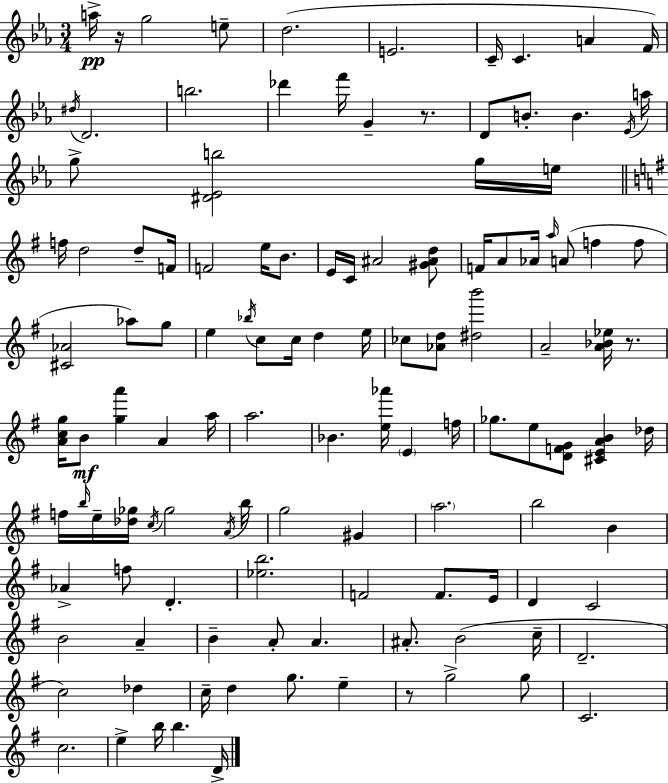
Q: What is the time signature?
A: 3/4